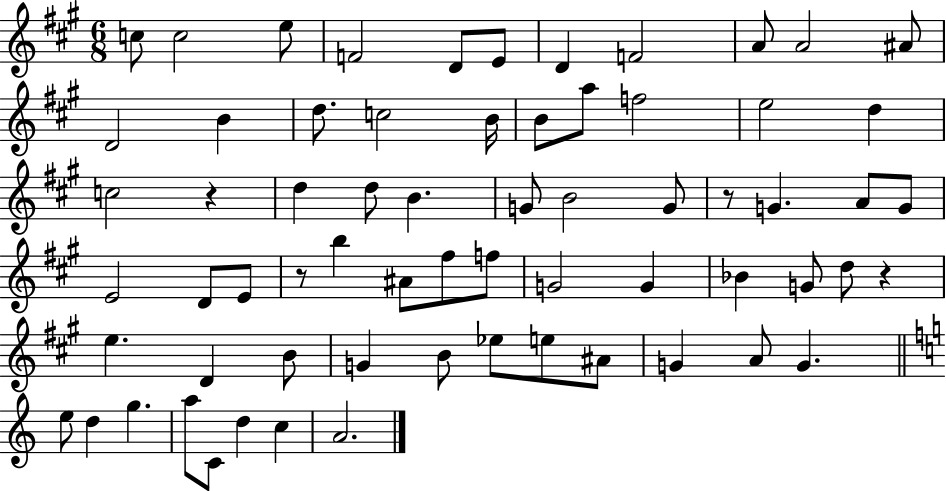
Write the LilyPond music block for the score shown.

{
  \clef treble
  \numericTimeSignature
  \time 6/8
  \key a \major
  c''8 c''2 e''8 | f'2 d'8 e'8 | d'4 f'2 | a'8 a'2 ais'8 | \break d'2 b'4 | d''8. c''2 b'16 | b'8 a''8 f''2 | e''2 d''4 | \break c''2 r4 | d''4 d''8 b'4. | g'8 b'2 g'8 | r8 g'4. a'8 g'8 | \break e'2 d'8 e'8 | r8 b''4 ais'8 fis''8 f''8 | g'2 g'4 | bes'4 g'8 d''8 r4 | \break e''4. d'4 b'8 | g'4 b'8 ees''8 e''8 ais'8 | g'4 a'8 g'4. | \bar "||" \break \key c \major e''8 d''4 g''4. | a''8 c'8 d''4 c''4 | a'2. | \bar "|."
}